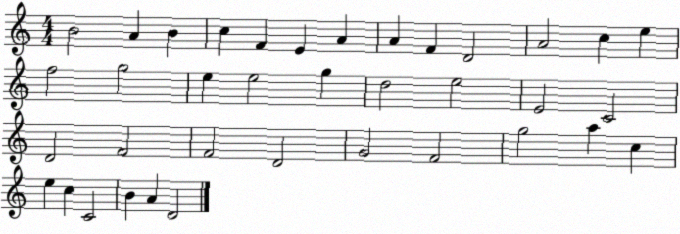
X:1
T:
M:4/4
L:1/8
K:C
B4 A2 B2 | c2 F2 E2 A2 | A2 F2 D4 | A4 c2 e2 |
f4 g4 | e2 e4 g2 | d4 e4 | E4 C4 |
D4 F4 | F4 D4 | G4 F4 | g4 a2 c2 |
e2 c2 C4 | B2 A2 D4 |]